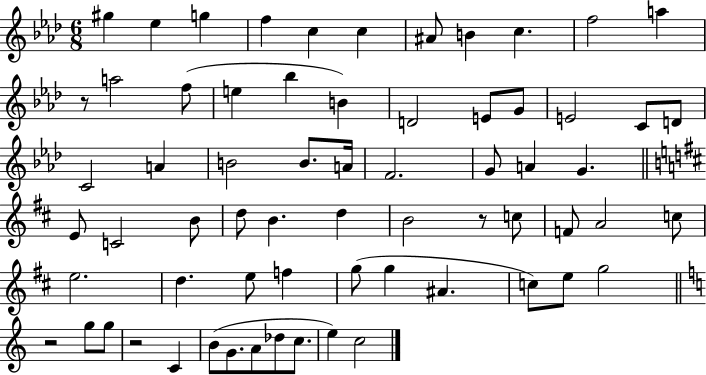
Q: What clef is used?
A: treble